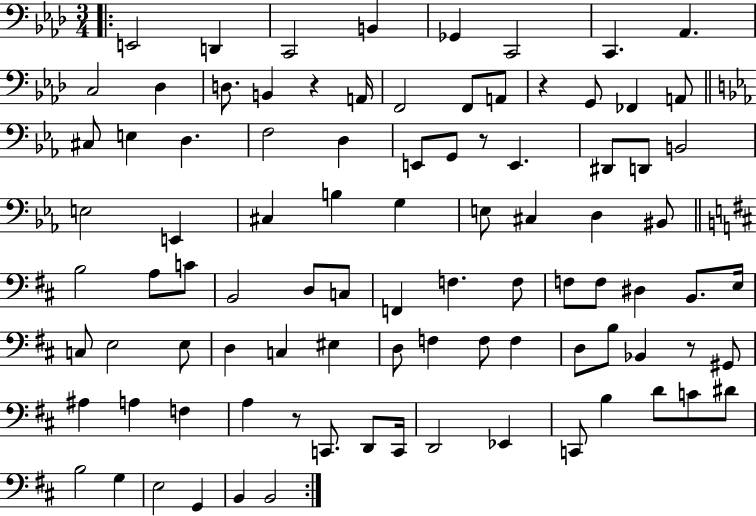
X:1
T:
M:3/4
L:1/8
K:Ab clef=bass
|: =E,,4 =D,,2 | C,,4 =B,,2 | _G,,2 C,,4 | C,,3 A,,3 |
C,4 D,2 | =D,3/2 =B,,2 z2 =A,,/2 | F,,4 F,, =A,, | z2 G,, _F,,2 =A,, ||
K:Cm clef=bass
^C, =E,2 D,3 | F,4 D,2 | =E,, G,, z =E,,3 | ^D,, =D,, =B,,4 |
=E,4 =E,,2 | ^C,2 =B,2 G,2 | =E, ^C,2 D,2 ^B,, ||
K:D clef=bass
B,4 A, =C | B,,4 D, =C, | =F,,2 =F,3 =F, | =F, =F, ^D,2 B,,3/2 E,/2 |
=C, E,4 E, | D,2 =C,2 ^E,2 | D, =F,2 =F, =F,2 | D, B, _B,,2 z ^G,, |
^A,2 =A,2 =F,2 | A,2 z =C,,3/2 D,, =C,,/2 | D,,4 _E,,2 | =C,, B,2 D =C ^D |
B,4 G,2 | E,4 G,,2 | B,,2 B,,4 :|